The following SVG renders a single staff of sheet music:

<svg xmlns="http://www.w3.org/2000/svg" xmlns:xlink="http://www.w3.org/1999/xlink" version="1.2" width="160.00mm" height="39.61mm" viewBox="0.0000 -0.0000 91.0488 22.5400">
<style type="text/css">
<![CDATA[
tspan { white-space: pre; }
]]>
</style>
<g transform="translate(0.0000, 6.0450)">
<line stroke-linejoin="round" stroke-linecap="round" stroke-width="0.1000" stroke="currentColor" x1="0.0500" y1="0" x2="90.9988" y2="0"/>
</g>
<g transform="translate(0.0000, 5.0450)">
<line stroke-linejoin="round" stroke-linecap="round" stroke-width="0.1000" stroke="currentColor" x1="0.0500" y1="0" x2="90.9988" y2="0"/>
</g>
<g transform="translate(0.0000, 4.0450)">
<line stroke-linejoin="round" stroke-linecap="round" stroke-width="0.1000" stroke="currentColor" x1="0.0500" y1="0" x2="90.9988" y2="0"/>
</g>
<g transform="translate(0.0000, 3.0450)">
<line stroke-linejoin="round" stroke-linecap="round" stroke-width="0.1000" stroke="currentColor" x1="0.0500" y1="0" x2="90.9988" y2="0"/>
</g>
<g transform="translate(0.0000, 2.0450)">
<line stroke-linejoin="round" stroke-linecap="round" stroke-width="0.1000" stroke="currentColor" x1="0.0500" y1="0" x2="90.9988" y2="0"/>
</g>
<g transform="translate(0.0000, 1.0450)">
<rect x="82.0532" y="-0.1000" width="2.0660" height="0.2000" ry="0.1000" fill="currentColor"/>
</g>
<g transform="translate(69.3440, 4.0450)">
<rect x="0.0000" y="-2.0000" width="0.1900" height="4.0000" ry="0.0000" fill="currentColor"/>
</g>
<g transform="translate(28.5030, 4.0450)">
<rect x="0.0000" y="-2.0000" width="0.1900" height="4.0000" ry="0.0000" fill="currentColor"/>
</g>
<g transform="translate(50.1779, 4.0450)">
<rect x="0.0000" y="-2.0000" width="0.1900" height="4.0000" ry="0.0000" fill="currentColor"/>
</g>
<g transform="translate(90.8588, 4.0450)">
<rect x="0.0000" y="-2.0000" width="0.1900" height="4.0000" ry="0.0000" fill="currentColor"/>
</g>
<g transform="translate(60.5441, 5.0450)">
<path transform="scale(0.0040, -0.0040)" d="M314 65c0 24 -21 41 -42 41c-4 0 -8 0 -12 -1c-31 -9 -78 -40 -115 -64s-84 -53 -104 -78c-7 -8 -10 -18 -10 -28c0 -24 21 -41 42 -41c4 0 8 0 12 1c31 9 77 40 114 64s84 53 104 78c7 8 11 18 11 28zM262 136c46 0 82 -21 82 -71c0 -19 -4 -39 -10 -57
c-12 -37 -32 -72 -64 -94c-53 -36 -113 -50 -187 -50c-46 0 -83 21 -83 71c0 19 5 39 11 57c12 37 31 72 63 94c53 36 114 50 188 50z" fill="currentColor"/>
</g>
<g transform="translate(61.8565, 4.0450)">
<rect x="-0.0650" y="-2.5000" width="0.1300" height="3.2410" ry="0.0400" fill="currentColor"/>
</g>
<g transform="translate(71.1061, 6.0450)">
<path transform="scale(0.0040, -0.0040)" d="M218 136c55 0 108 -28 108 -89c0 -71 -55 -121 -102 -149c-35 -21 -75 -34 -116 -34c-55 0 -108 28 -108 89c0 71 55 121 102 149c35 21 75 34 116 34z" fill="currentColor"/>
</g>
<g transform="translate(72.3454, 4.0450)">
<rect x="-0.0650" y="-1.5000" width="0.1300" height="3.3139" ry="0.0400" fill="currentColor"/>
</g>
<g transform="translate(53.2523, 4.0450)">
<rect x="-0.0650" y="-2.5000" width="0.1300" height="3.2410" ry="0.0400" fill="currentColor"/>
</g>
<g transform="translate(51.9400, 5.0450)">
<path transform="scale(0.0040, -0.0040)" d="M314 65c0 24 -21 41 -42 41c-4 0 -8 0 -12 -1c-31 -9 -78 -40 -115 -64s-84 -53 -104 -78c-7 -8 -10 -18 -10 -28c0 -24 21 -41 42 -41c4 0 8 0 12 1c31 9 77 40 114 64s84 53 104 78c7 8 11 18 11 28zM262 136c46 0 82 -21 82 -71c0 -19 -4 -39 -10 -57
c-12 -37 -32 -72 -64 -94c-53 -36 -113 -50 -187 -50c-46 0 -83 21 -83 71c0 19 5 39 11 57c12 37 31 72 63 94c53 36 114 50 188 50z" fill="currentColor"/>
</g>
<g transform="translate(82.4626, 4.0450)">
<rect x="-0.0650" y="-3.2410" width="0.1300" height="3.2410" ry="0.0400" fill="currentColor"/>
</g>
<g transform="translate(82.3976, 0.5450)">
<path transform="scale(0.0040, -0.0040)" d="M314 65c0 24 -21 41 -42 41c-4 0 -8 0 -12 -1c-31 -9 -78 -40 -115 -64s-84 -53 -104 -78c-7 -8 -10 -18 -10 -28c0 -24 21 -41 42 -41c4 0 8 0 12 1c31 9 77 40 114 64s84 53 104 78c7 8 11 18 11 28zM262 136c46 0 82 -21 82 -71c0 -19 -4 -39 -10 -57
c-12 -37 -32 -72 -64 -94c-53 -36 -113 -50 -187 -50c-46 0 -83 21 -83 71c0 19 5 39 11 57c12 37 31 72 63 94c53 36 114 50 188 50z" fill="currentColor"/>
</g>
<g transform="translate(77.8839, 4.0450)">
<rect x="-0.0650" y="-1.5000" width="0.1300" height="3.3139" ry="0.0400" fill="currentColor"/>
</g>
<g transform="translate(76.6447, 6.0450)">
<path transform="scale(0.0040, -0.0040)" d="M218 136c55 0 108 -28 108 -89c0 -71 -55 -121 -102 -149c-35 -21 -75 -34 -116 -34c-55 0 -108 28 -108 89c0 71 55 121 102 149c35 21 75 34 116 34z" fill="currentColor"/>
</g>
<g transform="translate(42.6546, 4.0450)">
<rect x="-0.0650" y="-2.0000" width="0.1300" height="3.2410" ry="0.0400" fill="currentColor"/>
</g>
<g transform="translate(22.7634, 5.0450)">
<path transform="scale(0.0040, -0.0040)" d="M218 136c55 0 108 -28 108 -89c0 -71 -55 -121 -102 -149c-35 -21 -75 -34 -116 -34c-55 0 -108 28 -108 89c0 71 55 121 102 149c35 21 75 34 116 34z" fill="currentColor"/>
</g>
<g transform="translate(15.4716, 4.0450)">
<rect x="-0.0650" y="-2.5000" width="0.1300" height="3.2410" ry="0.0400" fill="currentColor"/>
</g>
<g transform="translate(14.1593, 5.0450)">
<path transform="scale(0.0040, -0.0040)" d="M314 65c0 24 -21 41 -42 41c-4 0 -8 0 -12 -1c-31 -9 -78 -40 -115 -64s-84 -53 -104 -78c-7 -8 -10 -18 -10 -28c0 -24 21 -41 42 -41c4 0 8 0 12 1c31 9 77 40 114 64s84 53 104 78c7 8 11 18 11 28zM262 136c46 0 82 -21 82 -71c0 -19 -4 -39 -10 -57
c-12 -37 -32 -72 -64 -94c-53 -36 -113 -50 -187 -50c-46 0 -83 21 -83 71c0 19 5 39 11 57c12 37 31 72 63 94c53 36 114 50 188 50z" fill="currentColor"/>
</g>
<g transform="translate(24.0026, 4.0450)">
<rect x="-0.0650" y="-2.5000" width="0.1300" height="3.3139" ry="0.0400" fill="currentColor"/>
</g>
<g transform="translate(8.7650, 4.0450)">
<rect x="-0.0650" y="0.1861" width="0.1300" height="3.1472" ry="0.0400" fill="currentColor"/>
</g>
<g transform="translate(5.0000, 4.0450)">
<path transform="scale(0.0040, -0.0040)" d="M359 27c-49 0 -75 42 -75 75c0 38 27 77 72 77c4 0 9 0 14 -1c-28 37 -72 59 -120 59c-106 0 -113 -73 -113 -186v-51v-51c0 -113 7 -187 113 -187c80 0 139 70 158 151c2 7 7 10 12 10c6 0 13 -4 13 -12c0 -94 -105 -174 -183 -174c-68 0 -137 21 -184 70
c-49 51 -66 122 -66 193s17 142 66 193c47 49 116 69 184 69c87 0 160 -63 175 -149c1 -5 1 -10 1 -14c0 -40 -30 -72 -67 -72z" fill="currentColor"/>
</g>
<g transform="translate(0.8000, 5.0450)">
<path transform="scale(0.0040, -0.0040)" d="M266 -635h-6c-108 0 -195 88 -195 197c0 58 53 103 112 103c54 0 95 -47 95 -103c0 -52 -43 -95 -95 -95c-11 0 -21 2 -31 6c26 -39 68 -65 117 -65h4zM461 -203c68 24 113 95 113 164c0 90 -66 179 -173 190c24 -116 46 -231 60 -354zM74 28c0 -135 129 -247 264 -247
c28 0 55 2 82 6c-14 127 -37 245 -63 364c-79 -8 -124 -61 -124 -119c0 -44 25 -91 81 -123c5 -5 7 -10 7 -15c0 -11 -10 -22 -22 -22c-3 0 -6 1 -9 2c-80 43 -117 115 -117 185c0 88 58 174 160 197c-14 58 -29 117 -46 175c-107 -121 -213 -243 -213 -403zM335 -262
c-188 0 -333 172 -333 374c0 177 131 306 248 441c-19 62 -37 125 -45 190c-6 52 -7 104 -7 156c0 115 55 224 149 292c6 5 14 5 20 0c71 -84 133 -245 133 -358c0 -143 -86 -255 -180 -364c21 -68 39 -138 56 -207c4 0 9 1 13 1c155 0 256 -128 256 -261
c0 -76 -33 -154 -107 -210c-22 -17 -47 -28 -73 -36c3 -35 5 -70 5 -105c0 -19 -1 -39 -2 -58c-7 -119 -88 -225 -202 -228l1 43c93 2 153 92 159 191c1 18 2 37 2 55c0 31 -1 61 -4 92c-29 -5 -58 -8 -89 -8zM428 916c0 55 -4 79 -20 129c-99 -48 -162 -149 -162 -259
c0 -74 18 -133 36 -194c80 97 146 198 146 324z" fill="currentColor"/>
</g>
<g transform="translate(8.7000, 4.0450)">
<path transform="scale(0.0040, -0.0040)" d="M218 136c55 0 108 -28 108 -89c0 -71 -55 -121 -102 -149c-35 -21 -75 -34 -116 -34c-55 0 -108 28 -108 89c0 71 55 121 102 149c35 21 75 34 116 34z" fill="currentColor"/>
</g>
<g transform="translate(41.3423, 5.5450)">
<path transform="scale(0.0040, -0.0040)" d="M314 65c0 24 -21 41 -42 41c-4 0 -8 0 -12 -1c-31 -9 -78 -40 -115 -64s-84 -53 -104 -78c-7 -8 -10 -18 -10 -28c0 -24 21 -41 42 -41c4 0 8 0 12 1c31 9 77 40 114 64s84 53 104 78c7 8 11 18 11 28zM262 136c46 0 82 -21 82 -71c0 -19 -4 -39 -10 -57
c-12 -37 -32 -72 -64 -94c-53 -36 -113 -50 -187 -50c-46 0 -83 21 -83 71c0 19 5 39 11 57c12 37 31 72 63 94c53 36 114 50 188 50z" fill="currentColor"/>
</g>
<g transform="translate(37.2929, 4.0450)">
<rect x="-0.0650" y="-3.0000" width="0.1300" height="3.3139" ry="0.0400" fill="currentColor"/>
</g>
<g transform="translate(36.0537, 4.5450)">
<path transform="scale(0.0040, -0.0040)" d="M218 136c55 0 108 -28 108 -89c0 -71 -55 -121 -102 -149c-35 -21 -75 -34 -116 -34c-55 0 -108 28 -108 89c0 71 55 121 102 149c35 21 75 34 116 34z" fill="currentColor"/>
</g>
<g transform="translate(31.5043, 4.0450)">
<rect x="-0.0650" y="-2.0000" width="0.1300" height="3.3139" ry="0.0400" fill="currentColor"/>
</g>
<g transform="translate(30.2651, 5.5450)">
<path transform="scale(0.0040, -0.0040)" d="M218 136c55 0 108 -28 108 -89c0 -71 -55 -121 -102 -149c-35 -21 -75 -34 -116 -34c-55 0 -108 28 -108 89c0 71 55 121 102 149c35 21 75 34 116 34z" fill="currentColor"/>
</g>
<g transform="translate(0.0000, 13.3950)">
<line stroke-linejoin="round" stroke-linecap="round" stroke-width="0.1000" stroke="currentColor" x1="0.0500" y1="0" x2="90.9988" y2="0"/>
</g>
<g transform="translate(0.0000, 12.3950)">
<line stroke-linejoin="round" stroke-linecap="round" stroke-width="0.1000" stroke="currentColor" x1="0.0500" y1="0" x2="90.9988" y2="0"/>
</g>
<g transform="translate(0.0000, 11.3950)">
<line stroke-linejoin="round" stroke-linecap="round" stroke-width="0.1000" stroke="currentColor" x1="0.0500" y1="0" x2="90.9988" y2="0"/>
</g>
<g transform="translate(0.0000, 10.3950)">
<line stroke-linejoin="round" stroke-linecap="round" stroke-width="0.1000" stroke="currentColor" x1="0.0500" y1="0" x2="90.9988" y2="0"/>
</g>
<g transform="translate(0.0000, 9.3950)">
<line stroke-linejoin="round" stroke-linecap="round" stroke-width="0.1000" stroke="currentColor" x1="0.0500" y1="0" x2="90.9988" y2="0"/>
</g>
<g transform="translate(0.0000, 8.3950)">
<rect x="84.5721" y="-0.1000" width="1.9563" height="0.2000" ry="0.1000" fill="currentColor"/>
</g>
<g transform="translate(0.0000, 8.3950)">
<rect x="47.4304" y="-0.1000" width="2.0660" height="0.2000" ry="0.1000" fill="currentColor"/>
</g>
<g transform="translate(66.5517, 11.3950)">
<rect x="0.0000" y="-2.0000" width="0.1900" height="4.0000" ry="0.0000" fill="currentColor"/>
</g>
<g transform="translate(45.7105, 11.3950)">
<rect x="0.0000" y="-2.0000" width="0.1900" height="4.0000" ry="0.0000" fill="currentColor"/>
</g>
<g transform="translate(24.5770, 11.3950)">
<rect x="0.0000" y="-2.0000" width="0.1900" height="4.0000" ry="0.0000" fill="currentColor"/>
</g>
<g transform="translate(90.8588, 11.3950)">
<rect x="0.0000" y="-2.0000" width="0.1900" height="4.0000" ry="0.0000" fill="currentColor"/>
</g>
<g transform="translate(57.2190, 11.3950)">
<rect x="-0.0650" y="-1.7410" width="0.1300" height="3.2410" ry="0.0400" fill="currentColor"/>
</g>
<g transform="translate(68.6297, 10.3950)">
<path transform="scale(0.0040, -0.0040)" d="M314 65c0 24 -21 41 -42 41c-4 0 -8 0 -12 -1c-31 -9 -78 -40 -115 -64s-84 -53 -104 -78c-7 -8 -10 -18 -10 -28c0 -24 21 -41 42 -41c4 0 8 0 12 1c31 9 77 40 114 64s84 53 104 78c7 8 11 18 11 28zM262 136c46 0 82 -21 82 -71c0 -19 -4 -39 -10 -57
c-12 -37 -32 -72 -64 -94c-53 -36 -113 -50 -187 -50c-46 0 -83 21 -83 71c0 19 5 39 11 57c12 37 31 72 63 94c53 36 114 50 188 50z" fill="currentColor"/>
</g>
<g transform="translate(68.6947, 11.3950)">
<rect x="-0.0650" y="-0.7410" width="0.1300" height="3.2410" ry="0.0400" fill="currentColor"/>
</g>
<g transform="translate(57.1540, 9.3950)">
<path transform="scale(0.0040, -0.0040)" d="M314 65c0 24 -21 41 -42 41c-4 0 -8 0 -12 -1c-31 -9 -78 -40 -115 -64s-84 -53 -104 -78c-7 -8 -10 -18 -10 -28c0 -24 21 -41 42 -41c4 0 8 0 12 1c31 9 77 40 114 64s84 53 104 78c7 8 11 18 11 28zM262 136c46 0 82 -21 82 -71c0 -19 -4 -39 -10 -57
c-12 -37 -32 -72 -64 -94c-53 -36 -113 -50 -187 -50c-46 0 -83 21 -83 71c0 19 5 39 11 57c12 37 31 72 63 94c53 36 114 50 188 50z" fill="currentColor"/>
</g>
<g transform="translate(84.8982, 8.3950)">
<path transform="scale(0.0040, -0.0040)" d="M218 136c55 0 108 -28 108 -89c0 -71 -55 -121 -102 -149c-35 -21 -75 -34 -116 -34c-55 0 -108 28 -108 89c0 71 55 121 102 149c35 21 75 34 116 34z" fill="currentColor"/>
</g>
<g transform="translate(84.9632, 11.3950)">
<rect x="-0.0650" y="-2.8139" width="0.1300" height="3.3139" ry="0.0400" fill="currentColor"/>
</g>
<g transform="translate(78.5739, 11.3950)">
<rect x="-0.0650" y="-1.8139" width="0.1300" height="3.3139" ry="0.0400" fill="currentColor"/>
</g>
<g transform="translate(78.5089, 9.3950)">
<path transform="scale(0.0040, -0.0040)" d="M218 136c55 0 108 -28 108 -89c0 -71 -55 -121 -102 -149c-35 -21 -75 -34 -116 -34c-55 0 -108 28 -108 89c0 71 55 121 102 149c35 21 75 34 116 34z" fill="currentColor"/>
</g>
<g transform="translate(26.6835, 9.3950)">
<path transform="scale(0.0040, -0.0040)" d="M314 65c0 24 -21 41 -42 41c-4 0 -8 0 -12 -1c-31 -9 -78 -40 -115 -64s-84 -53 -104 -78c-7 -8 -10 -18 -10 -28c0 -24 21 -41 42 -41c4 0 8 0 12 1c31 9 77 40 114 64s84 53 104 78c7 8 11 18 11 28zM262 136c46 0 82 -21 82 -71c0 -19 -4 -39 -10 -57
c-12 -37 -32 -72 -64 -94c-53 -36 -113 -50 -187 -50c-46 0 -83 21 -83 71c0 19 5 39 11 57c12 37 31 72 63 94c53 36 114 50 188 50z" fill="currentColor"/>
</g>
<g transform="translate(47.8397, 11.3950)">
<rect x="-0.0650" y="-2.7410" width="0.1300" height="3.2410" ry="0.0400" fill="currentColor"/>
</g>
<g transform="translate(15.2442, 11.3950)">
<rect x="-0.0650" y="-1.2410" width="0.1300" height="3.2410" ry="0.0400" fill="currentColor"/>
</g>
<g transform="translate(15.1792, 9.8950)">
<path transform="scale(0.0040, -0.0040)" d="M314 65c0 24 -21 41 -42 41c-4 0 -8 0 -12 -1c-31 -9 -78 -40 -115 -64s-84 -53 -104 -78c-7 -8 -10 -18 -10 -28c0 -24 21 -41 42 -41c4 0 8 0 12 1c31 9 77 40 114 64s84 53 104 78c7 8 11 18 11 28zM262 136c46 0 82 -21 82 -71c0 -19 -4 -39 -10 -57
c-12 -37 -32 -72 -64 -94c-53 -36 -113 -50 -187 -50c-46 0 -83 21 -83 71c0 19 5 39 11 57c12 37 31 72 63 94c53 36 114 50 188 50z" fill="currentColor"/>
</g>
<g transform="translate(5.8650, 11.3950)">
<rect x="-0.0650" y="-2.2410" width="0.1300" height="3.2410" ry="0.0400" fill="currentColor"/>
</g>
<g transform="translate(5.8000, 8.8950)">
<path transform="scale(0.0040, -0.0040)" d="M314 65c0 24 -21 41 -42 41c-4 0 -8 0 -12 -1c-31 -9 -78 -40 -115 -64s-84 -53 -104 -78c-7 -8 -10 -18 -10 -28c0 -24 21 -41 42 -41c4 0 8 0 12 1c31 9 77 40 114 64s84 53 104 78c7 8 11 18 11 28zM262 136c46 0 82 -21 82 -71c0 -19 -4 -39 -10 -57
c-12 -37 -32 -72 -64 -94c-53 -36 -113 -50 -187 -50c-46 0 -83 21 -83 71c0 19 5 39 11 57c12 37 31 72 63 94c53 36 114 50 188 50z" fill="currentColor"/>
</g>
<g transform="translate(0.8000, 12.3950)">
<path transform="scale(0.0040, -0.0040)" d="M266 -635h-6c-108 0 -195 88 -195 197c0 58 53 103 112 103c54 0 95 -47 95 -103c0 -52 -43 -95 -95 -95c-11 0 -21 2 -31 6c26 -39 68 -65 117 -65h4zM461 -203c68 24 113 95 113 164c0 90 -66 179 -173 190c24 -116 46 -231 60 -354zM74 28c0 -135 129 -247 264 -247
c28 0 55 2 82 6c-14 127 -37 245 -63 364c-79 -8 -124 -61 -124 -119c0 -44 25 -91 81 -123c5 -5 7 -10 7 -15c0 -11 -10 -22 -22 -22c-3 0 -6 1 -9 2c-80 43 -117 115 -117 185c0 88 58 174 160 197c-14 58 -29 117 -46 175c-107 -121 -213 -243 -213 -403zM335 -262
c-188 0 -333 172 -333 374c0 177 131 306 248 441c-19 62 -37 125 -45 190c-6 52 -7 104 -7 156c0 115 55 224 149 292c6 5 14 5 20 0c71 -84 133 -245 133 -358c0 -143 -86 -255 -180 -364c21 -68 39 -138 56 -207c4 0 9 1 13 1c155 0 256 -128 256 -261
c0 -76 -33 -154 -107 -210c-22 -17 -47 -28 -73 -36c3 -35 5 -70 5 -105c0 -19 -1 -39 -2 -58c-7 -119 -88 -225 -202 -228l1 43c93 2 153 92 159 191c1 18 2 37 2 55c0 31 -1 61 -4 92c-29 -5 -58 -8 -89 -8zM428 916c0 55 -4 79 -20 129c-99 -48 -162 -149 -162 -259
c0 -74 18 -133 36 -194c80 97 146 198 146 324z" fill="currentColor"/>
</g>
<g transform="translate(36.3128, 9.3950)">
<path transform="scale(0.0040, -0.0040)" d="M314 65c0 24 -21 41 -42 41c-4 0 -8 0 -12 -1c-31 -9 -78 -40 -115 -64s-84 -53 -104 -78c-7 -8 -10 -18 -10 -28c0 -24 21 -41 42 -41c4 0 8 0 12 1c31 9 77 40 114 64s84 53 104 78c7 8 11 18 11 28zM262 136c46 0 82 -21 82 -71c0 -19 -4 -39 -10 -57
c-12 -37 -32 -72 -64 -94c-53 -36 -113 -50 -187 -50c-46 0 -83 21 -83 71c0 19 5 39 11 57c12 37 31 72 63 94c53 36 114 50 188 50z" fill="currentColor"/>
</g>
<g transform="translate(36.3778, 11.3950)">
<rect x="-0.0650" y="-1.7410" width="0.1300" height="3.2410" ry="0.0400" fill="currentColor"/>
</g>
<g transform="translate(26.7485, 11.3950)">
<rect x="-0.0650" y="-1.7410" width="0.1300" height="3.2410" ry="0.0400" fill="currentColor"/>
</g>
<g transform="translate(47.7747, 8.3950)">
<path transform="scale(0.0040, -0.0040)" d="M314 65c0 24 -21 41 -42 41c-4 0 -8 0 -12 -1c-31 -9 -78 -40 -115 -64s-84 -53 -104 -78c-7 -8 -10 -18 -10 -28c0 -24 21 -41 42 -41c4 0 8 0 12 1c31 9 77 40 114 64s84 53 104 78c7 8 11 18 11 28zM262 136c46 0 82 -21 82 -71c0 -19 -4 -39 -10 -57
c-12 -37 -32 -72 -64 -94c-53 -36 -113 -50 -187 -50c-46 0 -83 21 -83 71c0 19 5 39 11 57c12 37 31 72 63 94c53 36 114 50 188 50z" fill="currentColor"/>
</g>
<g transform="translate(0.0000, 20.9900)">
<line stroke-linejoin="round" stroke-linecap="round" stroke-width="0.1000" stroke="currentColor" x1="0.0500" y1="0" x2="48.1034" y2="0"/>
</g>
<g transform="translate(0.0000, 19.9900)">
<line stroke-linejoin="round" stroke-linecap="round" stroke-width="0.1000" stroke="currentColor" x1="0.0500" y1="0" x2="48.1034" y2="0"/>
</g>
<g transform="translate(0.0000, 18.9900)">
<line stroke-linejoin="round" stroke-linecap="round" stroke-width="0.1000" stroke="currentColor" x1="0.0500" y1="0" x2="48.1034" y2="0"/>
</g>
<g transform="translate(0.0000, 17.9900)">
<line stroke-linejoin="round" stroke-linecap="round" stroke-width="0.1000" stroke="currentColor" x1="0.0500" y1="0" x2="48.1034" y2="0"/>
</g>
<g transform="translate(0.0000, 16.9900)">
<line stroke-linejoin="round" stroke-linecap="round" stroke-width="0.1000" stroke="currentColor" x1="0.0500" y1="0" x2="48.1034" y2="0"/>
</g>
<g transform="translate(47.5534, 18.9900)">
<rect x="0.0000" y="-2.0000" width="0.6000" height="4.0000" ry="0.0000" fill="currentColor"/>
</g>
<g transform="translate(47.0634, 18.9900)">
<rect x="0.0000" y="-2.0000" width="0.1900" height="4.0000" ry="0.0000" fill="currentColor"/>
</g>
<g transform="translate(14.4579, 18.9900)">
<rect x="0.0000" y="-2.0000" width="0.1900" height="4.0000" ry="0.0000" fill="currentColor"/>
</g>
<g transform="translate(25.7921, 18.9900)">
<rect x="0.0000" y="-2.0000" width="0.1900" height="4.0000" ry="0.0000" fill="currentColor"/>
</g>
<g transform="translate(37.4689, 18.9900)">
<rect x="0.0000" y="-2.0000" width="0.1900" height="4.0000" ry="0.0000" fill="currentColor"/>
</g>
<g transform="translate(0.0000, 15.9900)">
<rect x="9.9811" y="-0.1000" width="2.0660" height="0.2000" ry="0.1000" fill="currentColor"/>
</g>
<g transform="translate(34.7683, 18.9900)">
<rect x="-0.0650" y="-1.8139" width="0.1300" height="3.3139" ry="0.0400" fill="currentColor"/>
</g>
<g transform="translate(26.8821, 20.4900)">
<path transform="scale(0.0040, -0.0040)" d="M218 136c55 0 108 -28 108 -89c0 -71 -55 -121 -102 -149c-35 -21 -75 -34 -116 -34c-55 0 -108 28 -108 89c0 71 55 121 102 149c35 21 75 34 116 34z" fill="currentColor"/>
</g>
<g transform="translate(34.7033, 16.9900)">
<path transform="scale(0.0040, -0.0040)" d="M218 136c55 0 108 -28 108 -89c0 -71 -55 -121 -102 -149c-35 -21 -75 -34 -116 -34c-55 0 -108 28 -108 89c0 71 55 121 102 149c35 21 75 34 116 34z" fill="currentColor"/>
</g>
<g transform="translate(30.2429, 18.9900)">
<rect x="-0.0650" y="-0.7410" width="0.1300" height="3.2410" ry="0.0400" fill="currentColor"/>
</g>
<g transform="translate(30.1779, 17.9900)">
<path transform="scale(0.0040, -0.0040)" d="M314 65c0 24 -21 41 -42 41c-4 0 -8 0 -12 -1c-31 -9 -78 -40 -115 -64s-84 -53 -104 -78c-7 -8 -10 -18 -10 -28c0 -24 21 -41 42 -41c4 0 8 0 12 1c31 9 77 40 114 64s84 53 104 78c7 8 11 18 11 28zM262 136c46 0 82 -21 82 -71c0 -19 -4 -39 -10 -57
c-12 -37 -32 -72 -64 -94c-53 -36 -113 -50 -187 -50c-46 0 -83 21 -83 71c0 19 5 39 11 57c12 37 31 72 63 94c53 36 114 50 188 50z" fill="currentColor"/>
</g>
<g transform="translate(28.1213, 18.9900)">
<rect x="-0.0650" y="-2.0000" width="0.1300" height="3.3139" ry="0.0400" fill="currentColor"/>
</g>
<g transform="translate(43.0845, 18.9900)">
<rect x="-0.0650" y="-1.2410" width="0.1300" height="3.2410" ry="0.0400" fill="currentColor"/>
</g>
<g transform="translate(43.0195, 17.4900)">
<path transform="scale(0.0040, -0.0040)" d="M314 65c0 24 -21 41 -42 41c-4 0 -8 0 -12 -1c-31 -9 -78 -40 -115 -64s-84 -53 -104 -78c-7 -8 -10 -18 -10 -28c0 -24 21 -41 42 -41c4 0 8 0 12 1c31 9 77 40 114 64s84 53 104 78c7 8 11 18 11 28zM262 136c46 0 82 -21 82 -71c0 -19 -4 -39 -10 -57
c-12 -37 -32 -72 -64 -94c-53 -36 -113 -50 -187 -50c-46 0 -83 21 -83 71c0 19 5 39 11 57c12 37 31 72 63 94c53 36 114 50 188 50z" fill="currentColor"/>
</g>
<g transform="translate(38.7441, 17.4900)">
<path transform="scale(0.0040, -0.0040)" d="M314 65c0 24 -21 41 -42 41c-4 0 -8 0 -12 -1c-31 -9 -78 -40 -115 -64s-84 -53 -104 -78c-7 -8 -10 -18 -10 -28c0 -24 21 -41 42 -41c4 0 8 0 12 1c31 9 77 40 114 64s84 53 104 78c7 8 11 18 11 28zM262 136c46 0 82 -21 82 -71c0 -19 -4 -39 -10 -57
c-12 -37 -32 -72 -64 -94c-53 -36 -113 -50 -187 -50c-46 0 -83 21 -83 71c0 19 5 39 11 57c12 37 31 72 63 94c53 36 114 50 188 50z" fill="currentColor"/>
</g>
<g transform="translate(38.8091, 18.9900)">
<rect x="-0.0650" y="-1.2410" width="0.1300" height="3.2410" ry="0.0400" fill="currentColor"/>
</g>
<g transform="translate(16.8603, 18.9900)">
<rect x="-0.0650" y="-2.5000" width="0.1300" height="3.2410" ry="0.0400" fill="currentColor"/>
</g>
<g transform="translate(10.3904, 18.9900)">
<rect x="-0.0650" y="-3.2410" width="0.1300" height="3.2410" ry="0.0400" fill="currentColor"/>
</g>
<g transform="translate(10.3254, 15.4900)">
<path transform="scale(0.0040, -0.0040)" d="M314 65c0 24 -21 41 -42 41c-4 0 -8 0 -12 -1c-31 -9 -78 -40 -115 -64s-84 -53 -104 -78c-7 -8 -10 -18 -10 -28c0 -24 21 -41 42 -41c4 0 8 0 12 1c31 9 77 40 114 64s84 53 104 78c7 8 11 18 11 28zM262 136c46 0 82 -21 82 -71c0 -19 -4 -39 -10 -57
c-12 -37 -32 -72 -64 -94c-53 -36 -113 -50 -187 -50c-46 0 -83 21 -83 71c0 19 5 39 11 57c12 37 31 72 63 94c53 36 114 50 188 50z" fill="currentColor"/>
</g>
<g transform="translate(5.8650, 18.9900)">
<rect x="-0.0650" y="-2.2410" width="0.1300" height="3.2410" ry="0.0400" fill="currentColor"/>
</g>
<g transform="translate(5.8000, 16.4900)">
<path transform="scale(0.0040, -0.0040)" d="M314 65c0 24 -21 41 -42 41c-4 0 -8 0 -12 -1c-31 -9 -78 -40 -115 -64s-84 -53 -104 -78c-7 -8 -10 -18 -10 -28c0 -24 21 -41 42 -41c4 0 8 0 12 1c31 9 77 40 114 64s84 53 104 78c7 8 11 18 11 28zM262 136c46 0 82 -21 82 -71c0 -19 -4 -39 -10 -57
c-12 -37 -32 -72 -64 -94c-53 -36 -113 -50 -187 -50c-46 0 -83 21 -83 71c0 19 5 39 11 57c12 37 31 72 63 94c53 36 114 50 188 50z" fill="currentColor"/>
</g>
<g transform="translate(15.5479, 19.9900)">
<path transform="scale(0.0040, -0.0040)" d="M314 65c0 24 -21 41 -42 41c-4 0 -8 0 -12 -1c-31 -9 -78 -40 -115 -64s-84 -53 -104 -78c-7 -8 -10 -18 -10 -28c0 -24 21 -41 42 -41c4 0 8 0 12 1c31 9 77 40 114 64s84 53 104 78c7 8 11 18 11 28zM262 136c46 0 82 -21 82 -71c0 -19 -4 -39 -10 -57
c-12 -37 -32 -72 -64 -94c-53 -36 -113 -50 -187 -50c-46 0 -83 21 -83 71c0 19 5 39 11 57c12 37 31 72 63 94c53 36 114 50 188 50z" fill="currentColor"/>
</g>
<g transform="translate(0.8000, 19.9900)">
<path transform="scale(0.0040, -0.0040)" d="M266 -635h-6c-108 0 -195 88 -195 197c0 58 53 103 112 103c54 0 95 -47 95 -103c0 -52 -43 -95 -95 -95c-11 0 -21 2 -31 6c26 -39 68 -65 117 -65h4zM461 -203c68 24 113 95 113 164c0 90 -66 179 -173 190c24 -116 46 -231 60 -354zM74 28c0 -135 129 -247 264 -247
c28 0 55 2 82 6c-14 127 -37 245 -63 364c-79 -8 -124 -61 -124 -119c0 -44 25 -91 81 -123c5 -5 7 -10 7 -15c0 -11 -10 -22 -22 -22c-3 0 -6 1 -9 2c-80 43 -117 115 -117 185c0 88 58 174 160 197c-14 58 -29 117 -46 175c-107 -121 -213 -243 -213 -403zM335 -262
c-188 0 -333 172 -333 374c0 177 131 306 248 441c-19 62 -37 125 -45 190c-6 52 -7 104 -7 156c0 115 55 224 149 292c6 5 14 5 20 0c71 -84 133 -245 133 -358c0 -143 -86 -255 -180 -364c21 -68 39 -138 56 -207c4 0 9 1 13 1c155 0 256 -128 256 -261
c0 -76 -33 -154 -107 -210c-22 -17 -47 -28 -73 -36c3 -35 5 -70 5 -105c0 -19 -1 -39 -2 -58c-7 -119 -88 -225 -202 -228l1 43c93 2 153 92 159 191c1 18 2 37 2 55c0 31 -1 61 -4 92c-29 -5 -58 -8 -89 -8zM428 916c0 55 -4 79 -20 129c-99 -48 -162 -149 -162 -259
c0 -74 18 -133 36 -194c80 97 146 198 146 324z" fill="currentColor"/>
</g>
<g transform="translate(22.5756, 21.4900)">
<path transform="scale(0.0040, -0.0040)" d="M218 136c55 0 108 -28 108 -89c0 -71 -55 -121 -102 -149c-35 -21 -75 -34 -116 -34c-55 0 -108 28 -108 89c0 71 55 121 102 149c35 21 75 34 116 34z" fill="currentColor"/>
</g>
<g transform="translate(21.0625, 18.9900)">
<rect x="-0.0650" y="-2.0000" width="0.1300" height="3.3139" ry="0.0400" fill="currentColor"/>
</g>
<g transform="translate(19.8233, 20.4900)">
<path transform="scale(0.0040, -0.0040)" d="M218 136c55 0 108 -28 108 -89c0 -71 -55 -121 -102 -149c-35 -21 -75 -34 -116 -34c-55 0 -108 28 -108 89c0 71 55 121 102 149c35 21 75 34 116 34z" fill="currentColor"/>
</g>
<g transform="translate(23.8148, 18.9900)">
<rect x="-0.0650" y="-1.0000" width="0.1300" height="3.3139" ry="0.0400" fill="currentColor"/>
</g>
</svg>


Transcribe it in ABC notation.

X:1
T:
M:C
L:1/8
K:C
B2 G4 G2 | F2 A2 F4 | G4 G4 | E2 E2 b4 |
g4 e4 | f4 f4 | a4 f4 | d4 f2 a2 |
g4 b4 | G4 F2 D2 | F2 d4 f2 | e4 e4 |]